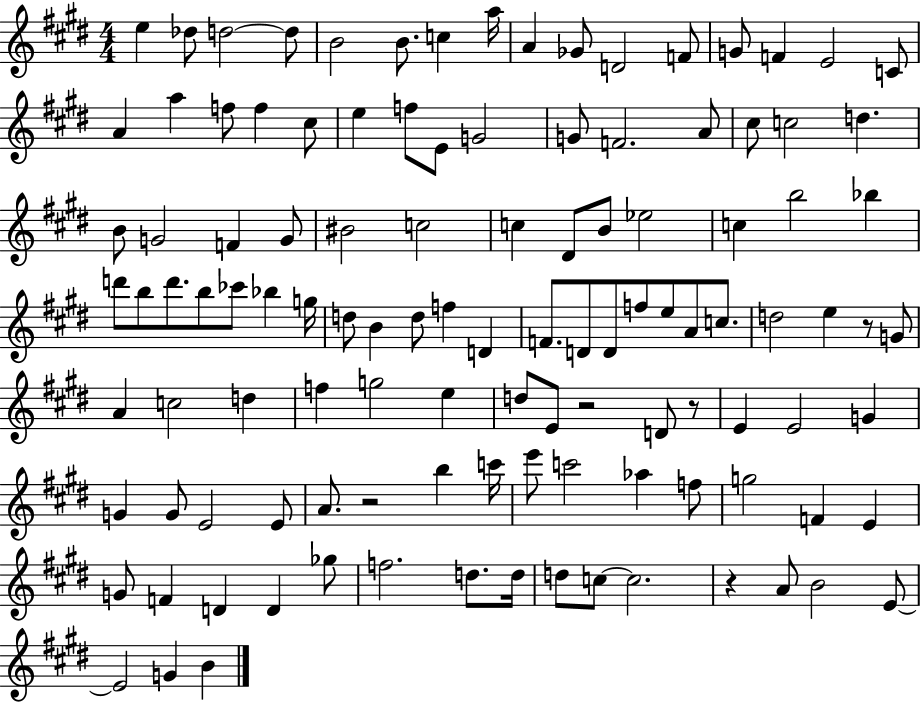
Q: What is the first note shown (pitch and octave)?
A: E5